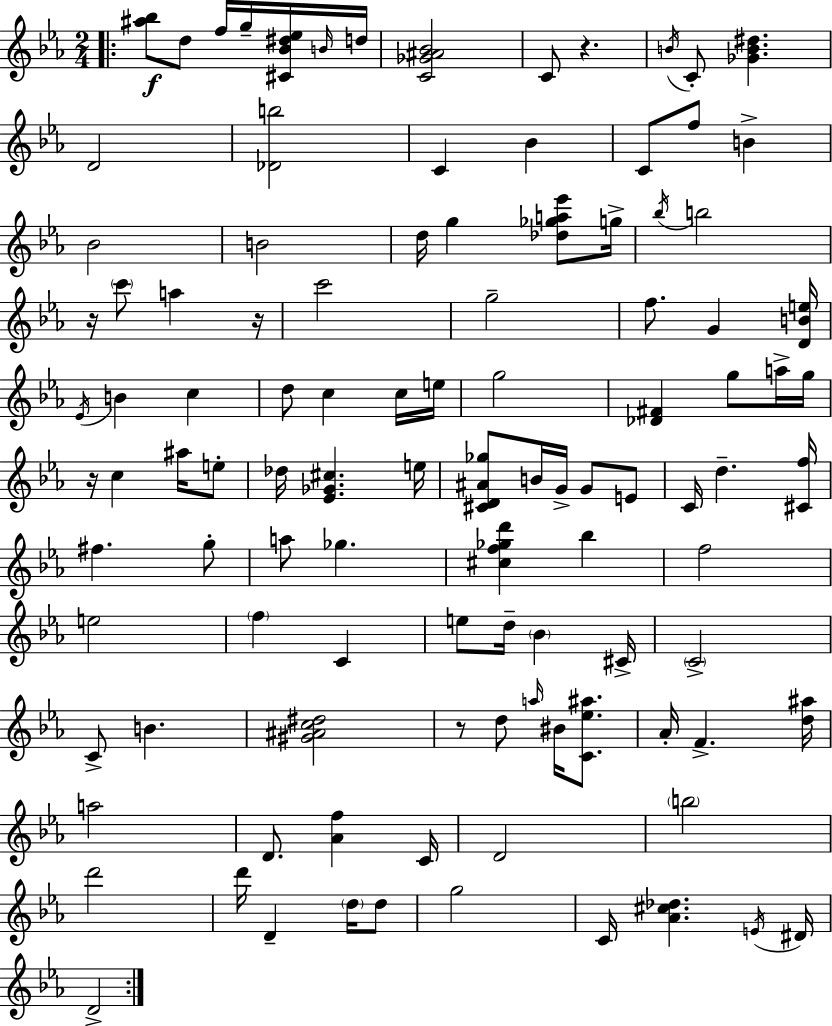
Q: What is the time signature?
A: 2/4